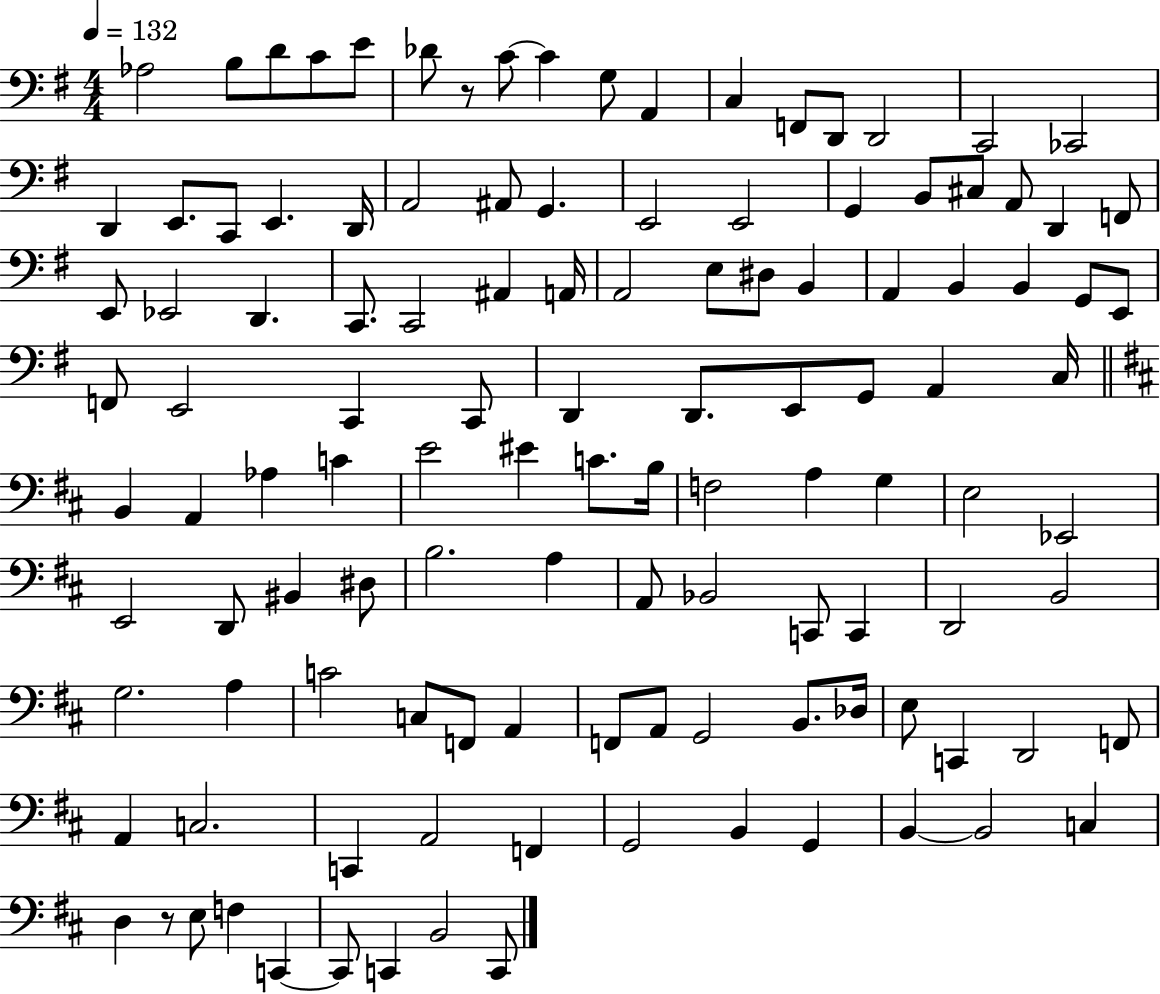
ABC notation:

X:1
T:
M:4/4
L:1/8
Q:1/4=132
K:G clef=bass
_A,4 B, D C E | _D z C- C2 G, A,,2 | C,2 =F,, D,, D,,4 | C,,4 _C,,4 |
D,,2 E,,3/2 C,, E,,3 D,,/2 | A,,4 ^A,, G,,3 | E,,4 E,,4 | G,,2 B,, ^C, A,, D,,2 =F,, |
E,, _E,,4 D,,3 | C,,3/2 C,,4 ^A,,2 =A,,/2 | A,,4 E, ^D, B,,2 | A,,2 B,,2 B,,2 G,, E,, |
=F,, E,,4 C,,2 C,, | D,,2 D,,3/2 E,, G,, A,,2 C,/2 ||
K:D clef=bass
B,,2 A,,2 _A,2 =C2 | E4 ^E2 =C3/2 B,/2 | =F,4 A,2 G,2 | E,4 _E,,4 |
E,,4 D,, ^B,,2 ^D, | B,6 A,2 | A,, _B,,4 =C,, =C,,2 | D,,4 B,,4 |
G,6 A,2 | =C4 =C, =F,, A,,2 | =F,, A,, G,,4 B,,3/2 _D,/2 | E, =C,,2 D,,4 =F,, |
A,,2 =C,6 | =C,,2 A,,4 =F,,2 | G,,4 B,,2 G,,2 | B,,2- B,,4 =C,2 |
D,2 z E, =F,2 =C,,2- | =C,, =C,,2 B,,4 =C,, |]